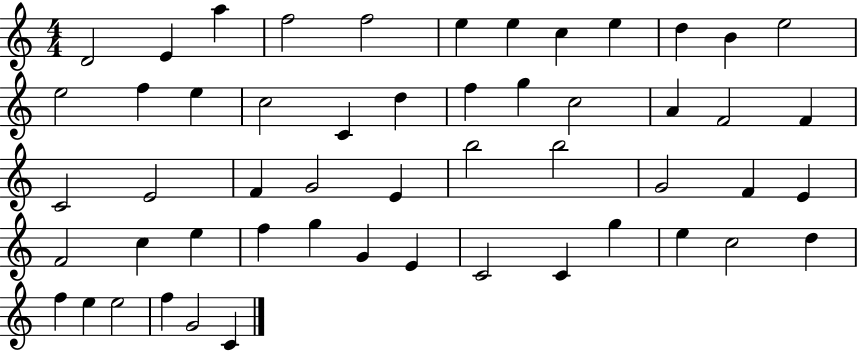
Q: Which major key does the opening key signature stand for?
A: C major